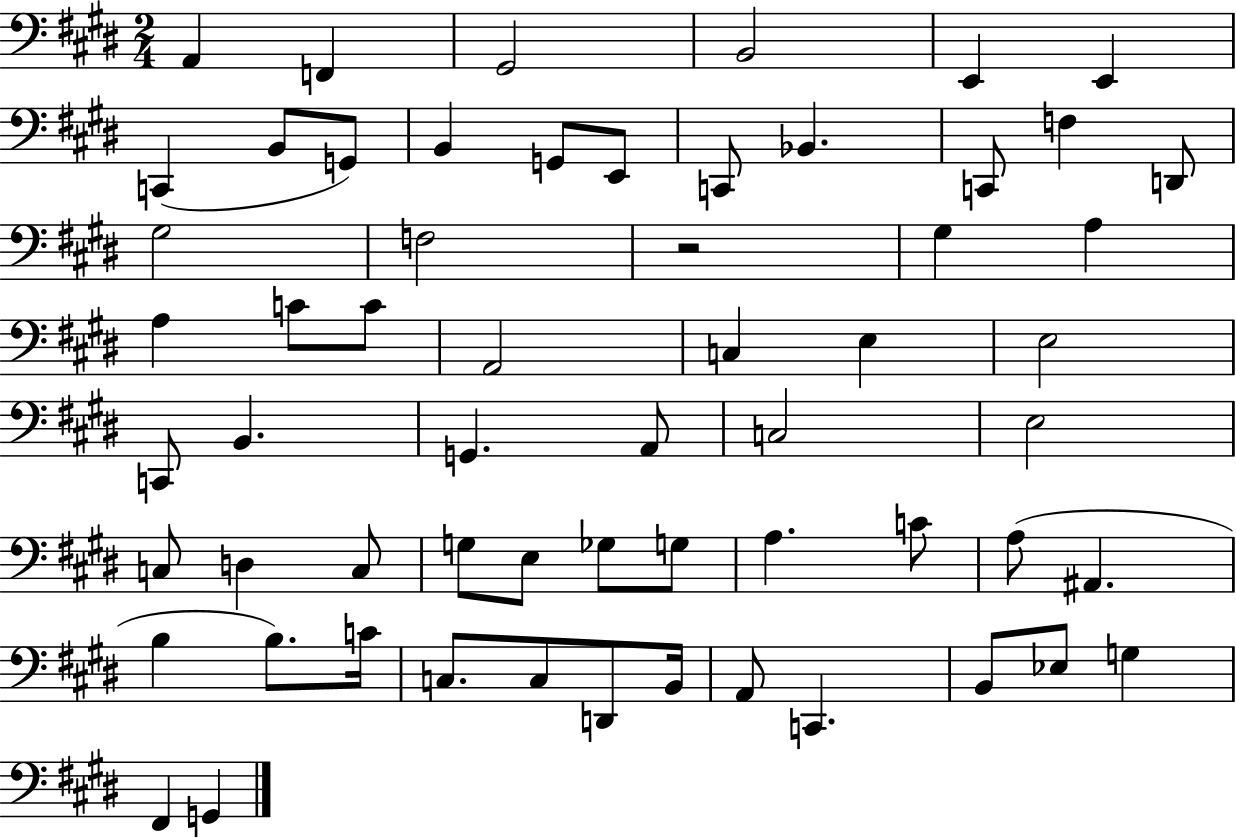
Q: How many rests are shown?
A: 1